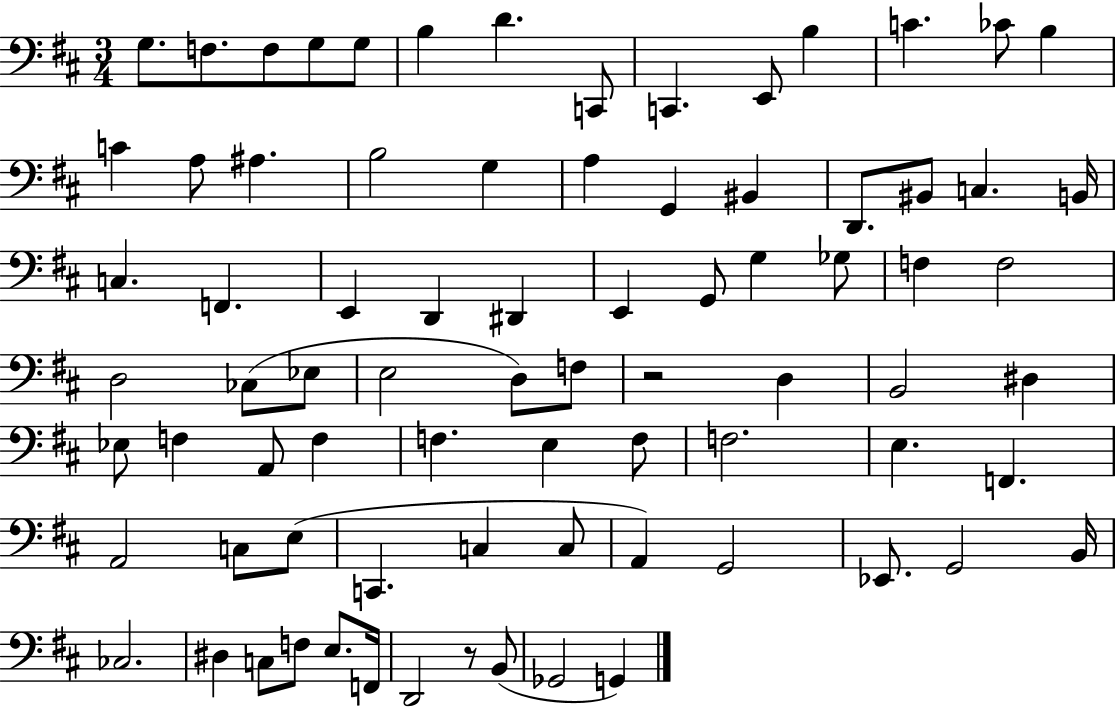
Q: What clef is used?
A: bass